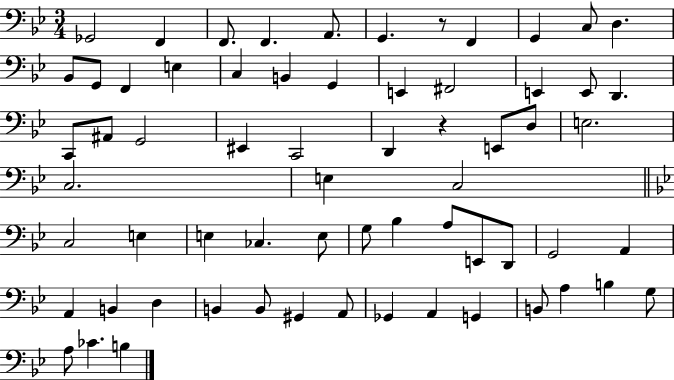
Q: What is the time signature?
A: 3/4